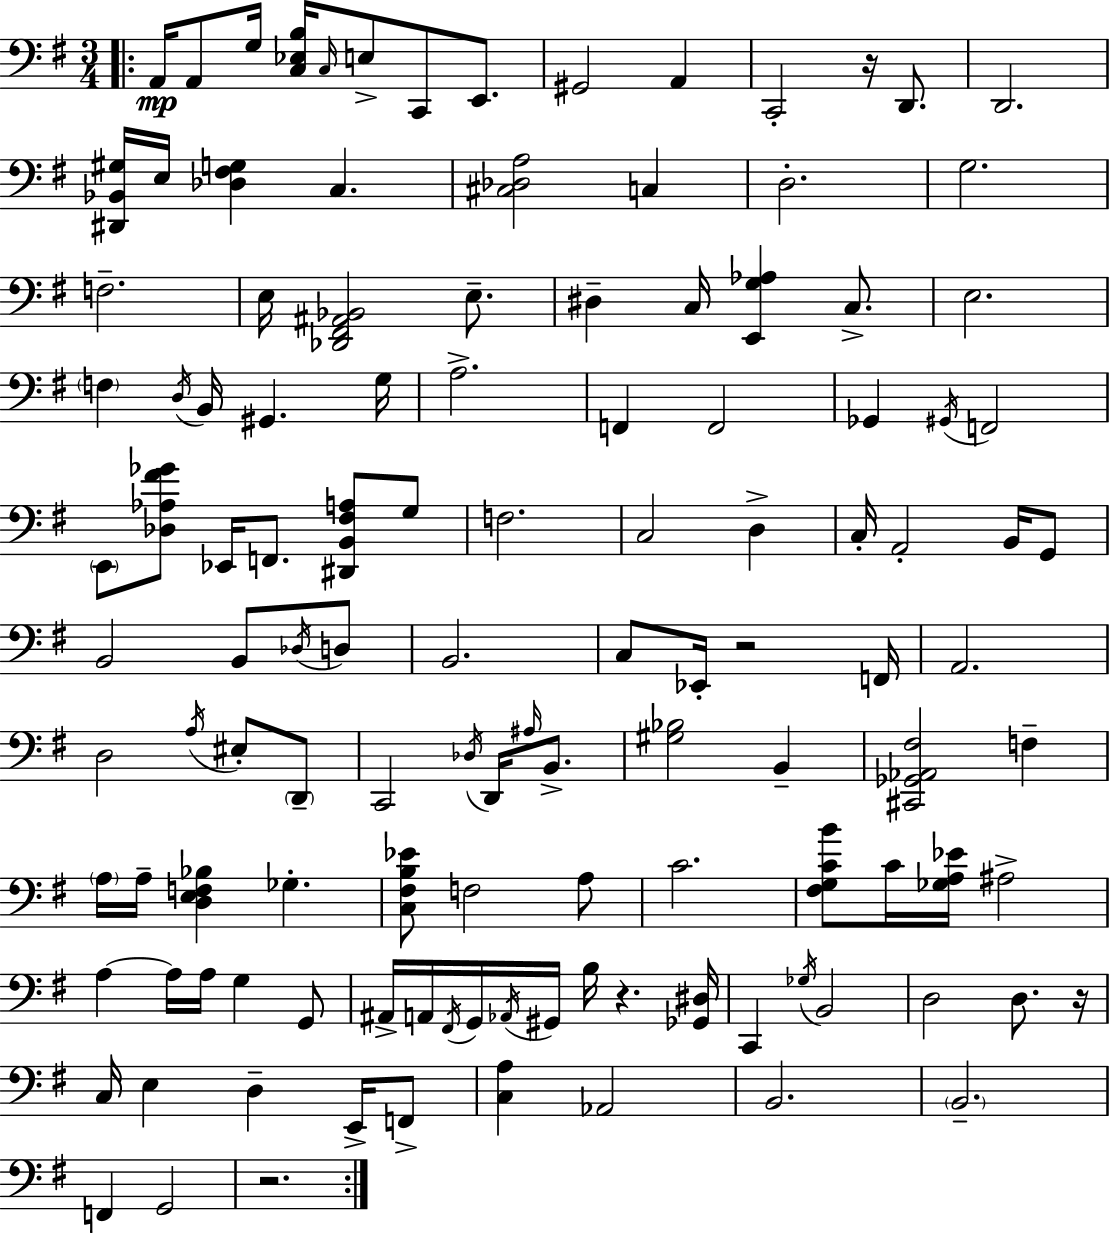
{
  \clef bass
  \numericTimeSignature
  \time 3/4
  \key g \major
  \repeat volta 2 { \bar ".|:" a,16\mp a,8 g16 <c ees b>16 \grace { c16 } e8-> c,8 e,8. | gis,2 a,4 | c,2-. r16 d,8. | d,2. | \break <dis, bes, gis>16 e16 <des fis g>4 c4. | <cis des a>2 c4 | d2.-. | g2. | \break f2.-- | e16 <des, fis, ais, bes,>2 e8.-- | dis4-- c16 <e, g aes>4 c8.-> | e2. | \break \parenthesize f4 \acciaccatura { d16 } b,16 gis,4. g16 | a2.-> | f,4 f,2 | ges,4 \acciaccatura { gis,16 } f,2 | \break \parenthesize e,8 <des aes fis' ges'>8 ees,16 f,8. <dis, b, fis a>8 g8 | f2. | c2 d4-> | c16-. a,2-. b,16 g,8 | \break b,2 b,8 \acciaccatura { des16 } d8 | b,2. | c8 ees,16-. r2 f,16 | a,2. | \break d2 \acciaccatura { a16 } eis8-. \parenthesize d,8-- | c,2 \acciaccatura { des16 } d,16 \grace { ais16 } b,8.-> | <gis bes>2 b,4-- | <cis, ges, aes, fis>2 f4-- | \break \parenthesize a16 a16-- <d e f bes>4 ges4.-. | <c fis b ees'>8 f2 a8 | c'2. | <fis g c' b'>8 c'16 <ges a ees'>16 ais2-> | \break a4~ a16 a16 g4 g,8 | ais,16-> a,16 \acciaccatura { fis,16 } g,16 \acciaccatura { aes,16 } gis,16 b16 r4. <ges, dis>16 | c,4 \acciaccatura { ges16 } b,2 | d2 d8. r16 | \break c16 e4 d4-- e,16-> f,8-> | <c a>4 aes,2 | b,2. | \parenthesize b,2.-- | \break f,4 g,2 | r2. | }
}